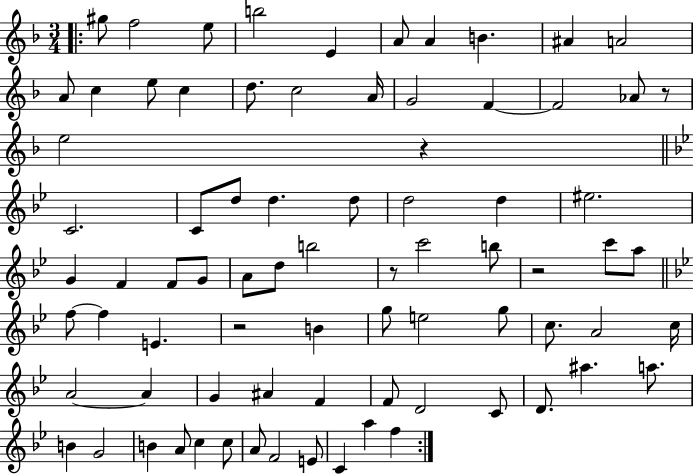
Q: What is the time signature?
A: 3/4